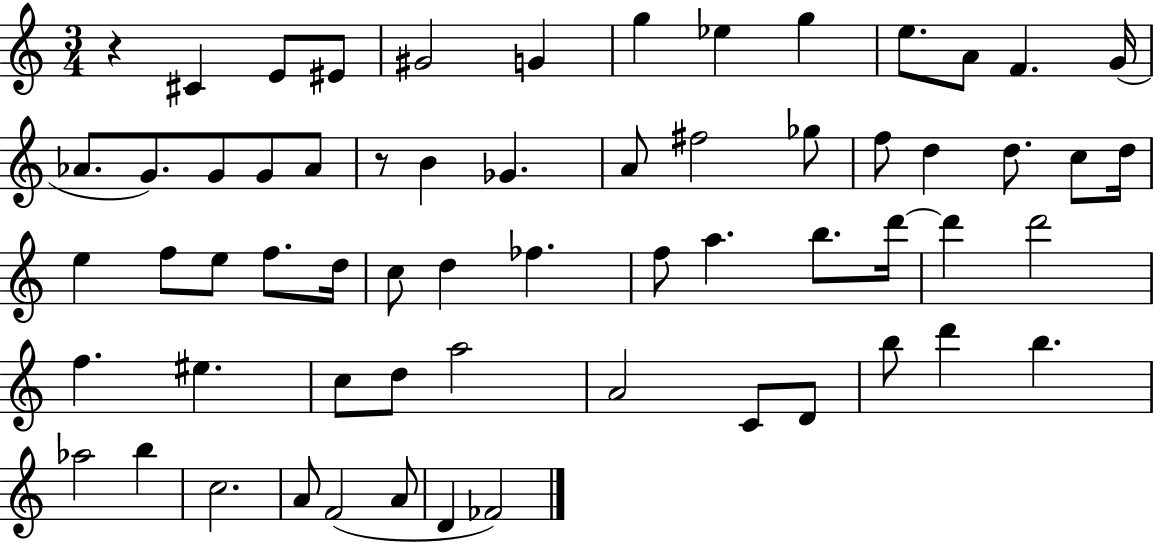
R/q C#4/q E4/e E#4/e G#4/h G4/q G5/q Eb5/q G5/q E5/e. A4/e F4/q. G4/s Ab4/e. G4/e. G4/e G4/e Ab4/e R/e B4/q Gb4/q. A4/e F#5/h Gb5/e F5/e D5/q D5/e. C5/e D5/s E5/q F5/e E5/e F5/e. D5/s C5/e D5/q Fb5/q. F5/e A5/q. B5/e. D6/s D6/q D6/h F5/q. E#5/q. C5/e D5/e A5/h A4/h C4/e D4/e B5/e D6/q B5/q. Ab5/h B5/q C5/h. A4/e F4/h A4/e D4/q Fb4/h